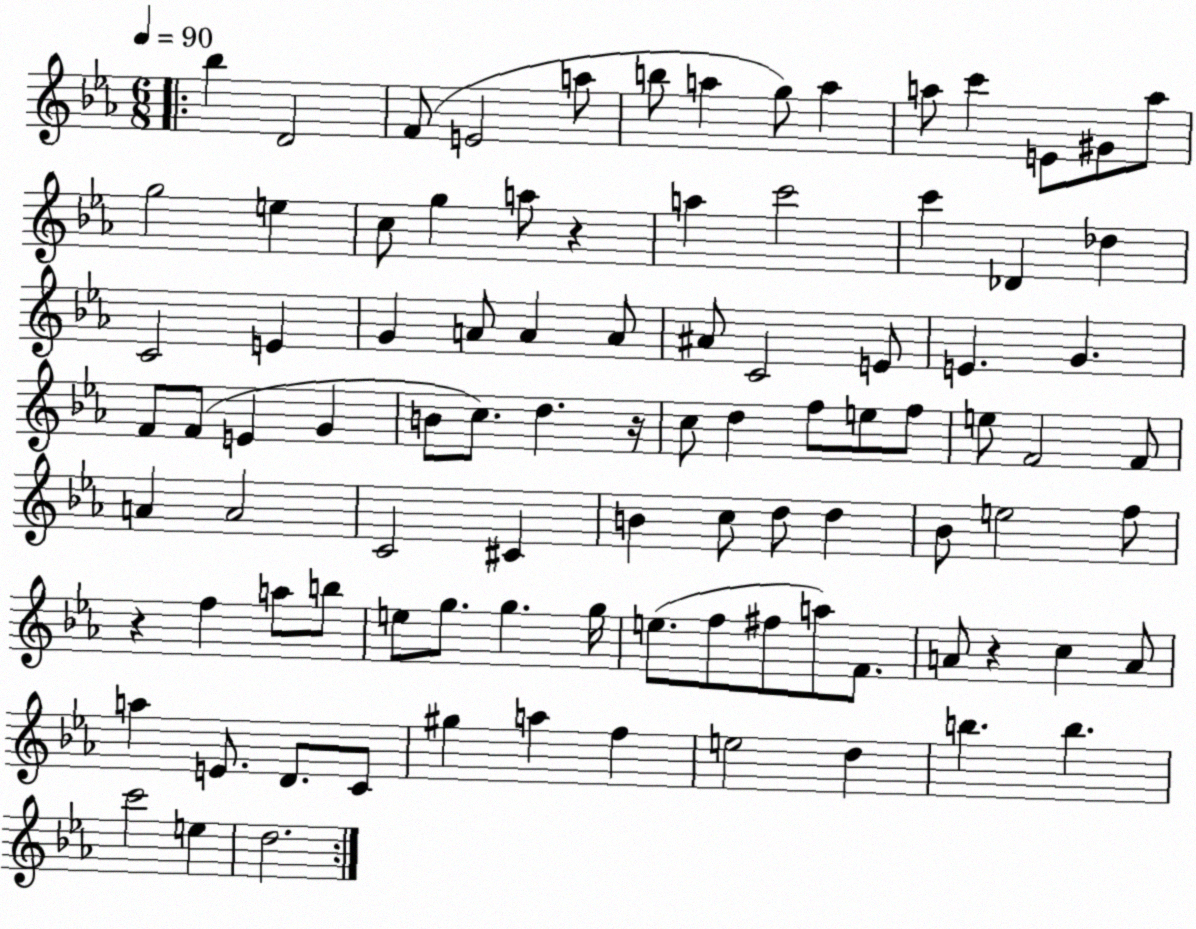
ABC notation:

X:1
T:
M:6/8
L:1/8
Q:1/4=90
K:Eb
|: b2 D4 | (F =E4 =a | =b =a2 g) =a2 | =a c'2 =E ^G =a |
g4 =e2 | c g2 =a z2 | =a2 c'4 | c'2 _D2 _d2 |
C4 =E2 | G2 =A =A2 =A | ^A C4 =E | =E3 G3 |
F (F =E2 G2 | =B c3/2) d3 z/2 | c d2 f =e f | =e F4 F |
=A2 =A4 | C4 ^C2 | =B2 c d d2 | B =e4 f |
z2 f2 =a =b | =e g3/2 g3 g/2 | (=e3/2 f ^f =a) =F3/2 | =A z2 c2 =A |
=a2 =E3/2 D3/2 C | ^g2 =a2 f2 | =e4 d2 | =b3 =b3 |
c'4 =e2 | d6 :|